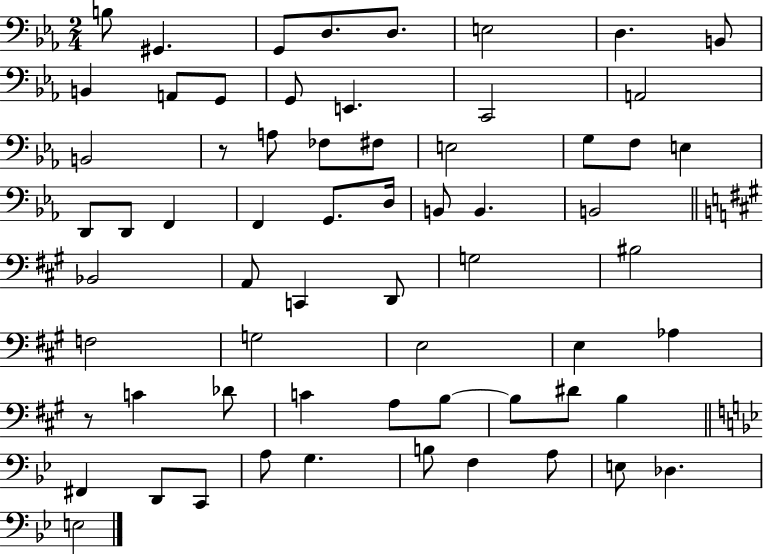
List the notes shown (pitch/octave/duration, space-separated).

B3/e G#2/q. G2/e D3/e. D3/e. E3/h D3/q. B2/e B2/q A2/e G2/e G2/e E2/q. C2/h A2/h B2/h R/e A3/e Fb3/e F#3/e E3/h G3/e F3/e E3/q D2/e D2/e F2/q F2/q G2/e. D3/s B2/e B2/q. B2/h Bb2/h A2/e C2/q D2/e G3/h B#3/h F3/h G3/h E3/h E3/q Ab3/q R/e C4/q Db4/e C4/q A3/e B3/e B3/e D#4/e B3/q F#2/q D2/e C2/e A3/e G3/q. B3/e F3/q A3/e E3/e Db3/q. E3/h